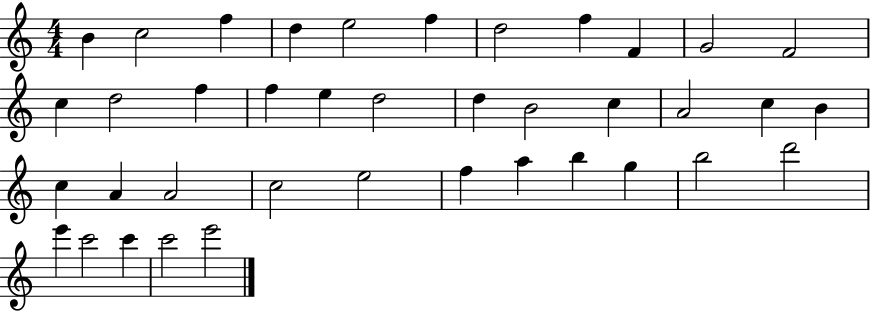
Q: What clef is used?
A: treble